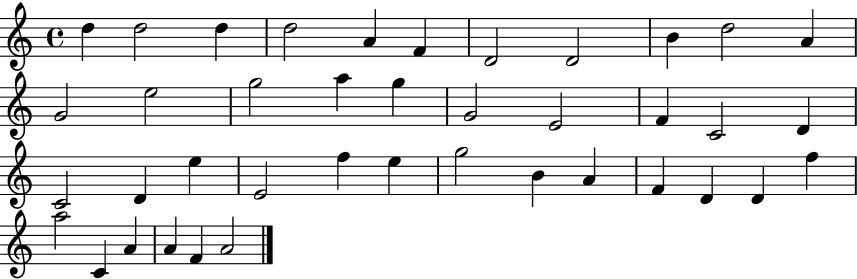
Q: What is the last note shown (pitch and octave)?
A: A4